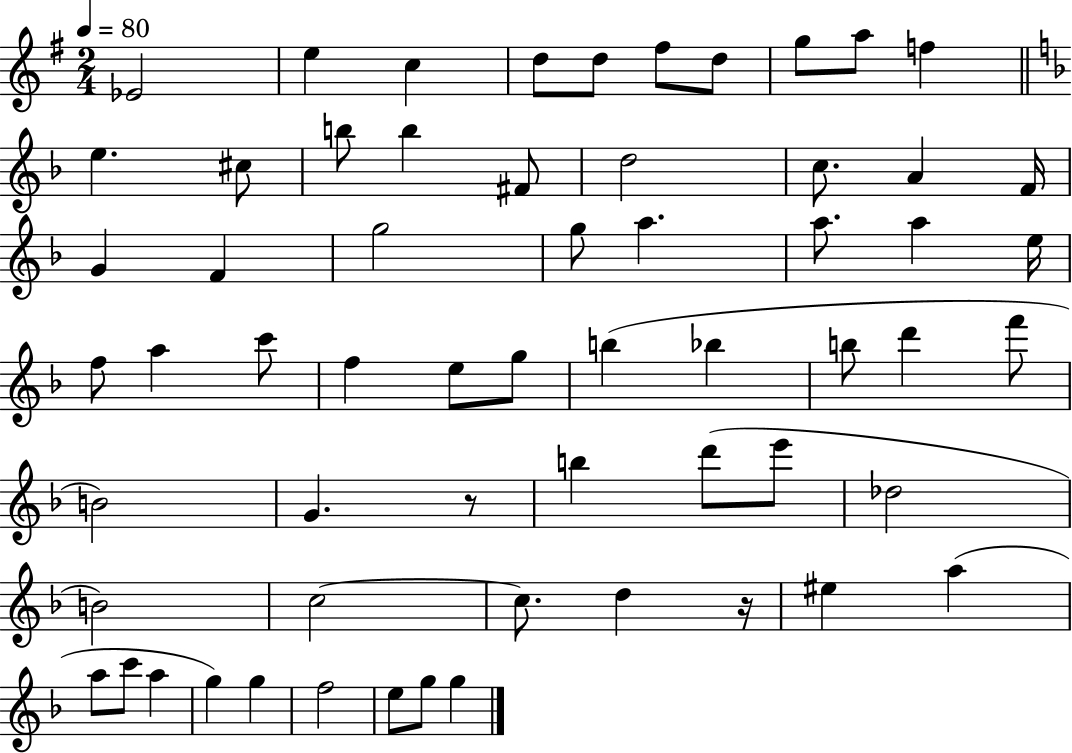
{
  \clef treble
  \numericTimeSignature
  \time 2/4
  \key g \major
  \tempo 4 = 80
  ees'2 | e''4 c''4 | d''8 d''8 fis''8 d''8 | g''8 a''8 f''4 | \break \bar "||" \break \key f \major e''4. cis''8 | b''8 b''4 fis'8 | d''2 | c''8. a'4 f'16 | \break g'4 f'4 | g''2 | g''8 a''4. | a''8. a''4 e''16 | \break f''8 a''4 c'''8 | f''4 e''8 g''8 | b''4( bes''4 | b''8 d'''4 f'''8 | \break b'2) | g'4. r8 | b''4 d'''8( e'''8 | des''2 | \break b'2) | c''2~ | c''8. d''4 r16 | eis''4 a''4( | \break a''8 c'''8 a''4 | g''4) g''4 | f''2 | e''8 g''8 g''4 | \break \bar "|."
}